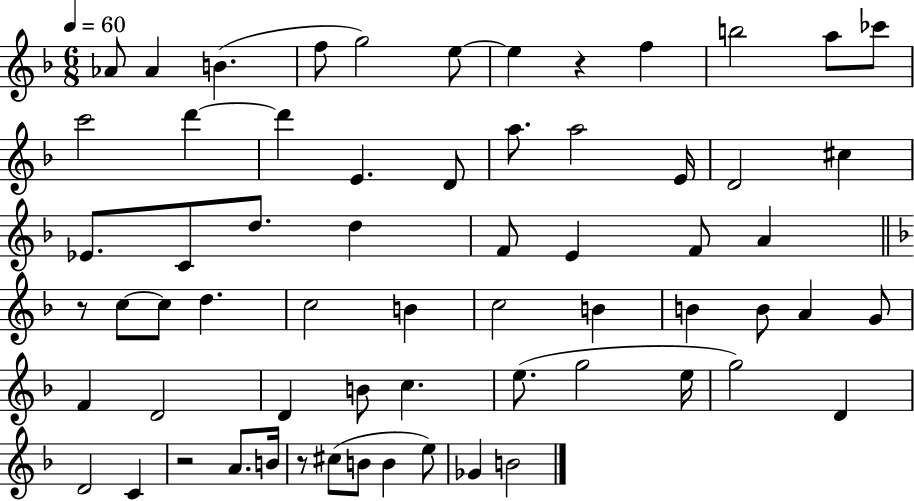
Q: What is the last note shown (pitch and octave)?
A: B4